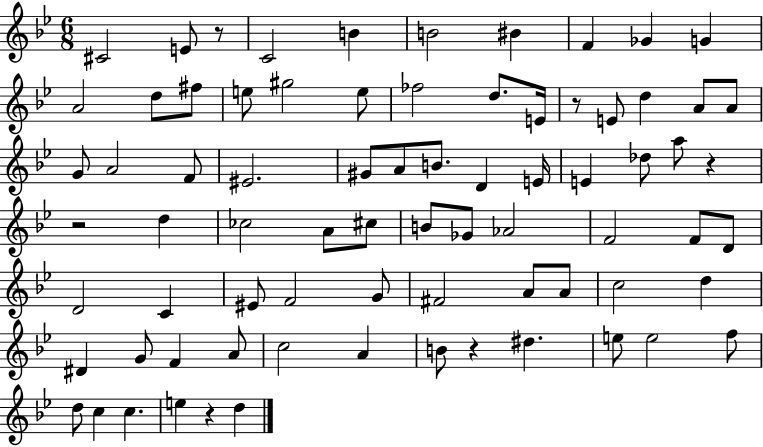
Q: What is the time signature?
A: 6/8